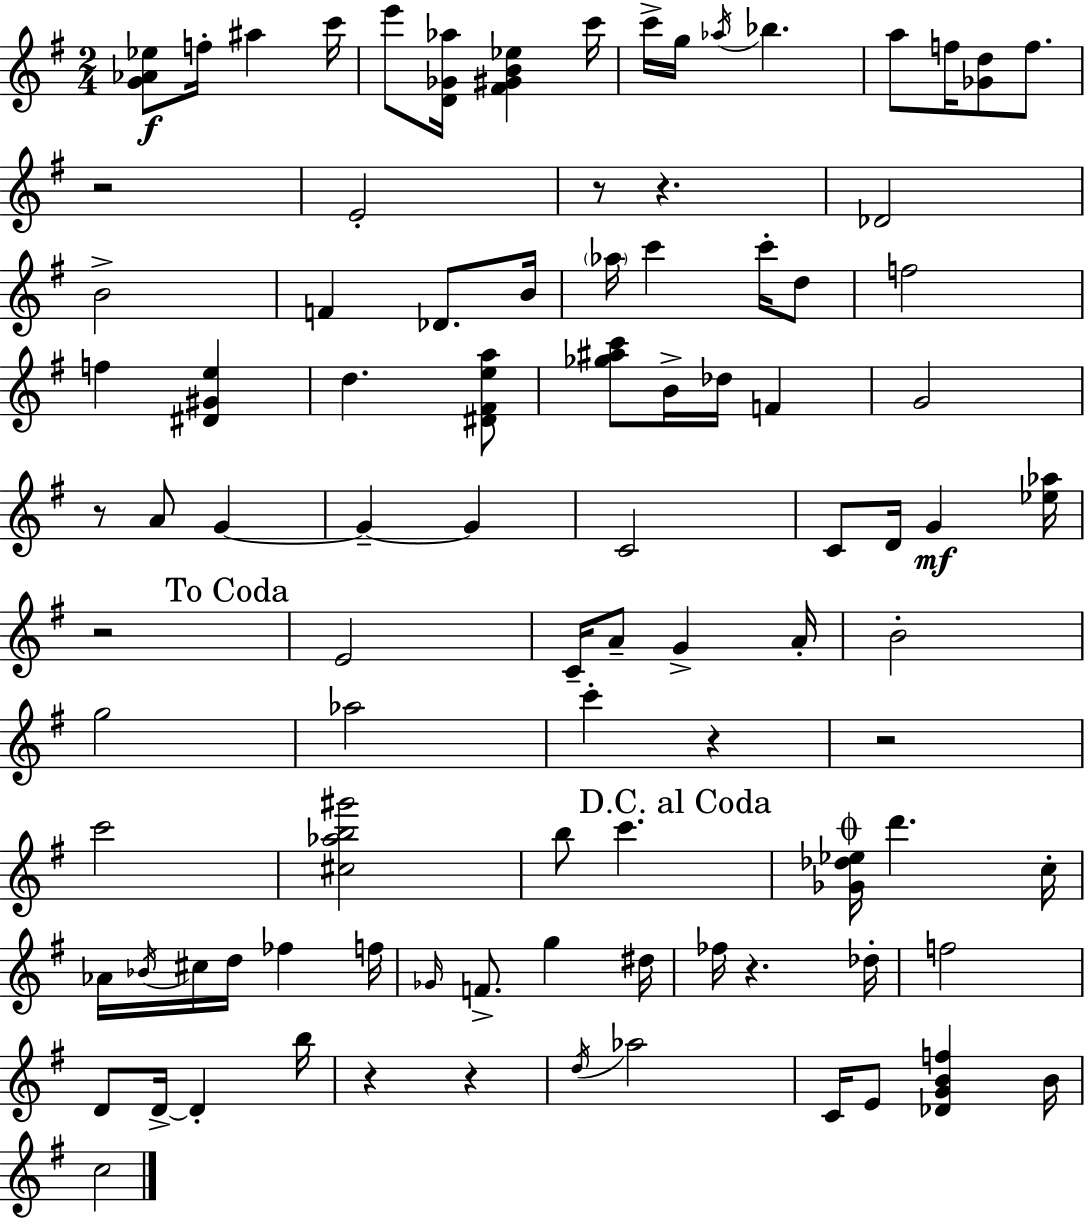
{
  \clef treble
  \numericTimeSignature
  \time 2/4
  \key e \minor
  <g' aes' ees''>8\f f''16-. ais''4 c'''16 | e'''8 <d' ges' aes''>16 <fis' gis' b' ees''>4 c'''16 | c'''16-> g''16 \acciaccatura { aes''16 } bes''4. | a''8 f''16 <ges' d''>8 f''8. | \break r2 | e'2-. | r8 r4. | des'2 | \break b'2-> | f'4 des'8. b'16 | \parenthesize aes''16 c'''4 c'''16-. d''8 | f''2 | \break f''4 <dis' gis' e''>4 | d''4. <dis' fis' e'' a''>8 | <ges'' ais'' c'''>8 b'16-> des''16 f'4 | g'2 | \break r8 a'8 g'4~ | g'4--~ g'4 | c'2 | c'8 d'16 g'4\mf <ees'' aes''>16 | \break r2 | \once \override Score.RehearsalMark.break-visibility = #begin-of-line-invisible \once \override Score.RehearsalMark.self-alignment-X = #RIGHT \mark "To Coda" e'2 | c'16-- a'8-- g'4-> a'16-. | b'2-. | \break g''2 | aes''2 | c'''4-. r4 | r2 | \break c'''2 | <cis'' aes'' b'' gis'''>2 | b''8 c'''4. | \once \override Score.RehearsalMark.break-visibility = #begin-of-line-invisible \once \override Score.RehearsalMark.self-alignment-X = #RIGHT \mark "D.C. al Coda" <>^\markup { \musicglyph "scripts.coda" } <ges' des'' ees''>16 d'''4. c''16-. | \break aes'16 \acciaccatura { bes'16 } cis''16 d''16 fes''4 f''16 | \grace { ges'16 } f'8.-> g''4 dis''16 | fes''16 r4. des''16-. | f''2 | \break d'8 d'16->~ d'4-. b''16 | r4 r4 | \acciaccatura { d''16 } aes''2 | c'16 e'8 <des' g' b' f''>4 b'16 | \break c''2 | \bar "|."
}